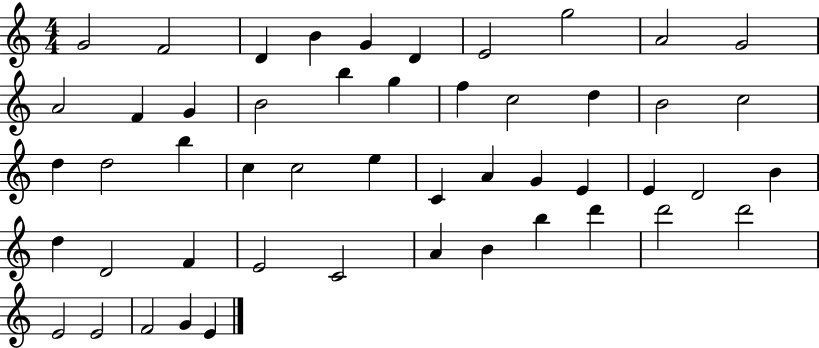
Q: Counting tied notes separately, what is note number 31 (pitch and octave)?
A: E4